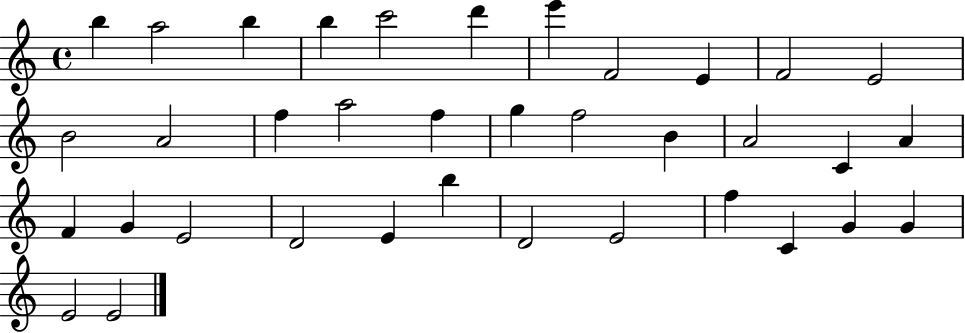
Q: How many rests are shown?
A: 0